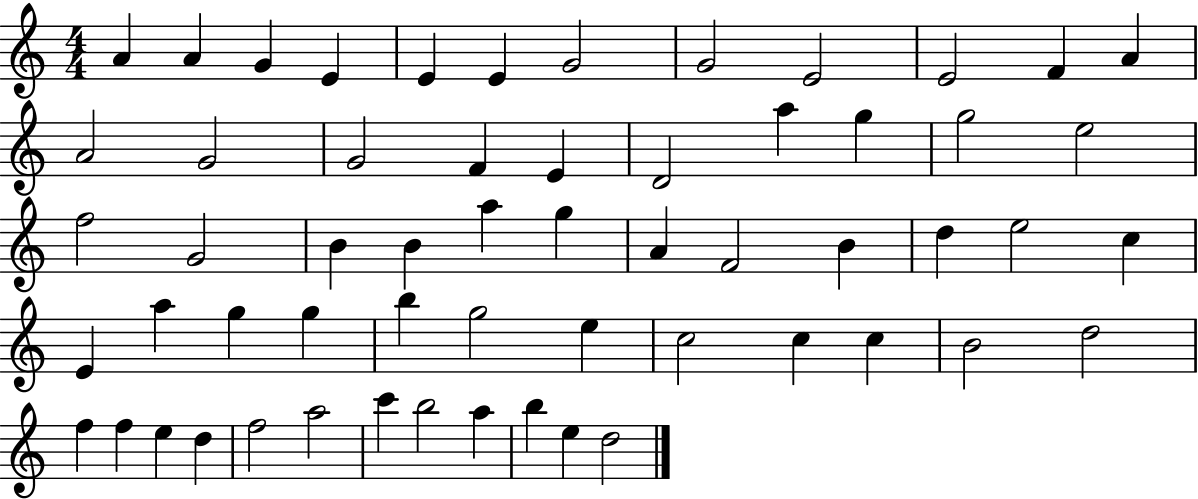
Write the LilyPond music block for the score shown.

{
  \clef treble
  \numericTimeSignature
  \time 4/4
  \key c \major
  a'4 a'4 g'4 e'4 | e'4 e'4 g'2 | g'2 e'2 | e'2 f'4 a'4 | \break a'2 g'2 | g'2 f'4 e'4 | d'2 a''4 g''4 | g''2 e''2 | \break f''2 g'2 | b'4 b'4 a''4 g''4 | a'4 f'2 b'4 | d''4 e''2 c''4 | \break e'4 a''4 g''4 g''4 | b''4 g''2 e''4 | c''2 c''4 c''4 | b'2 d''2 | \break f''4 f''4 e''4 d''4 | f''2 a''2 | c'''4 b''2 a''4 | b''4 e''4 d''2 | \break \bar "|."
}